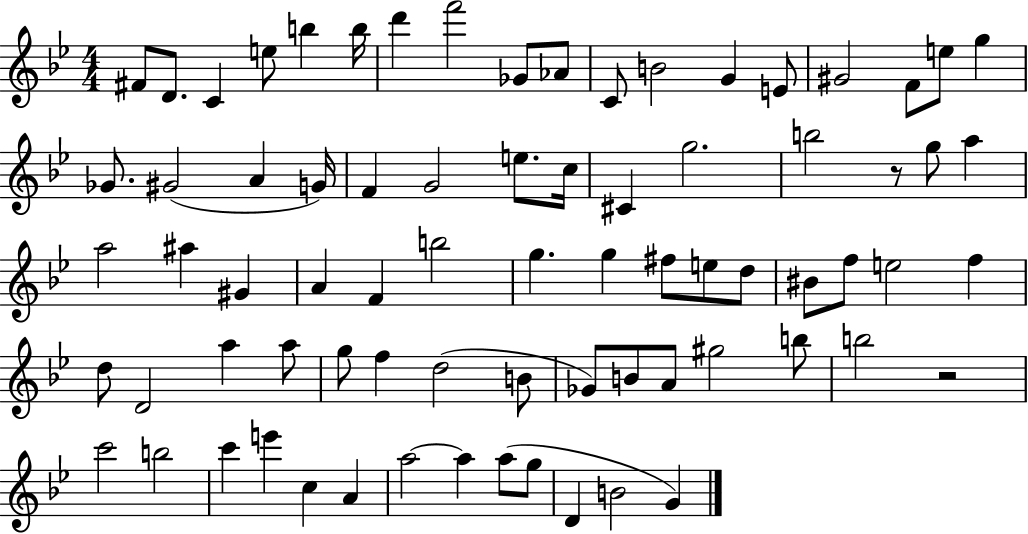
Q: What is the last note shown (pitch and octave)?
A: G4